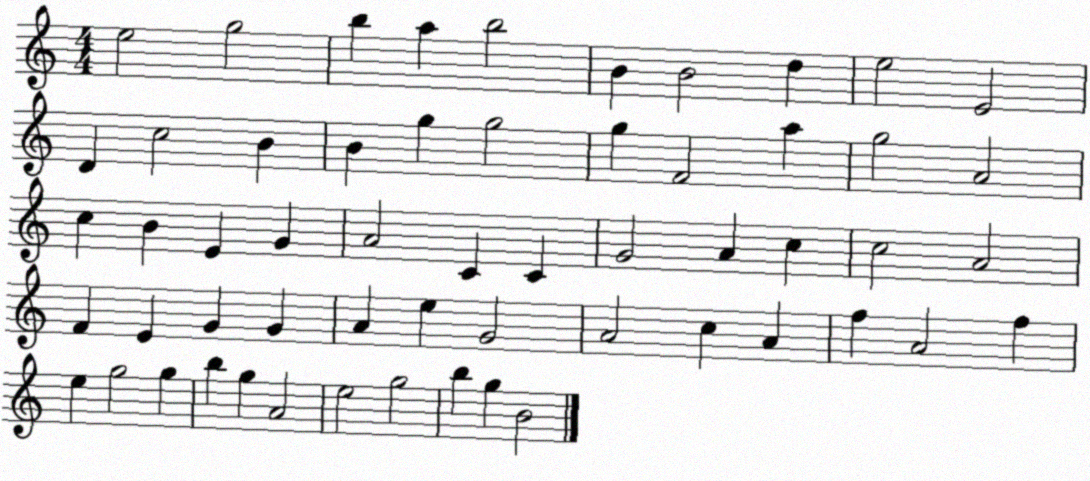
X:1
T:
M:4/4
L:1/8
K:C
e4 g4 | b2 a2 b4 | B2 B4 d2 | e4 E4 |
D2 c4 B2 | B2 g2 g4 | g2 F4 a2 | g4 A4 |
c2 B2 E2 G2 | A4 C2 C2 | G4 A2 c2 | c4 A4 |
F2 E2 G2 G2 | A2 e2 G4 | A4 c2 A2 | f2 A4 f2 |
e2 g4 g2 | b2 g2 A4 | e4 g4 | b2 g2 B4 |]